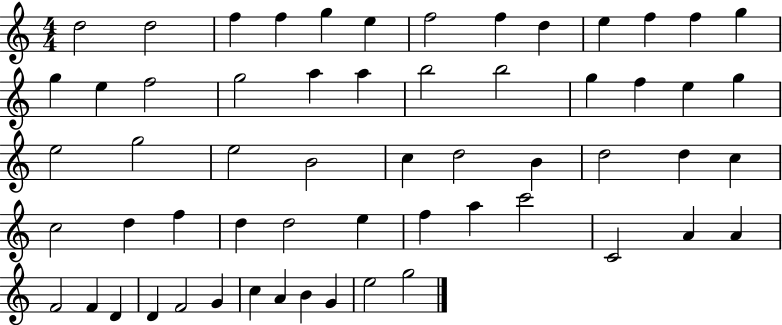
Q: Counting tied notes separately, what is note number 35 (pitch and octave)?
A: C5